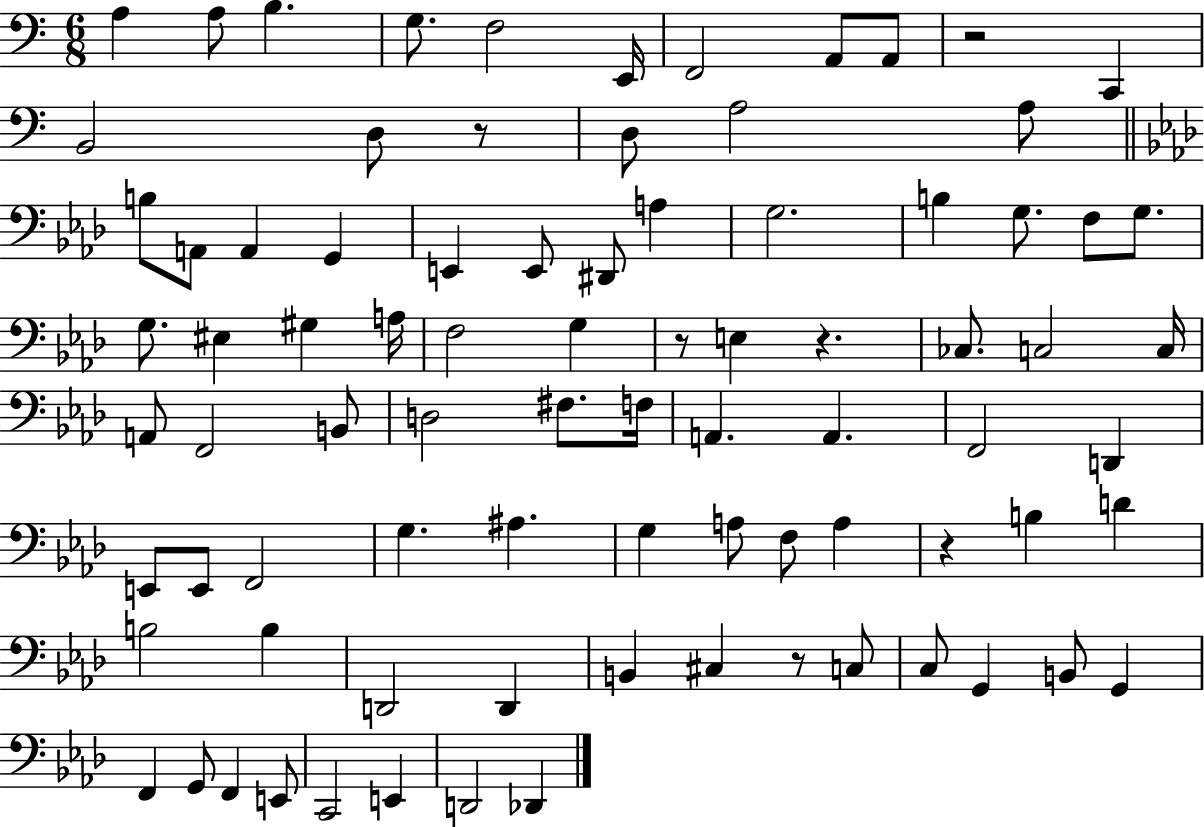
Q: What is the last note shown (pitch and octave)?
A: Db2